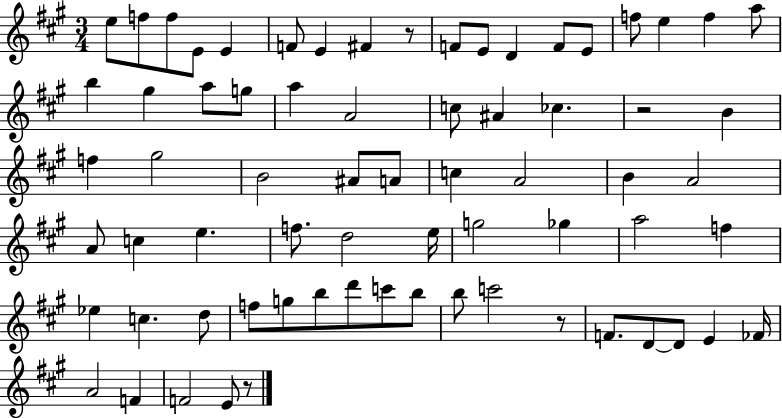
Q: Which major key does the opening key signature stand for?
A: A major